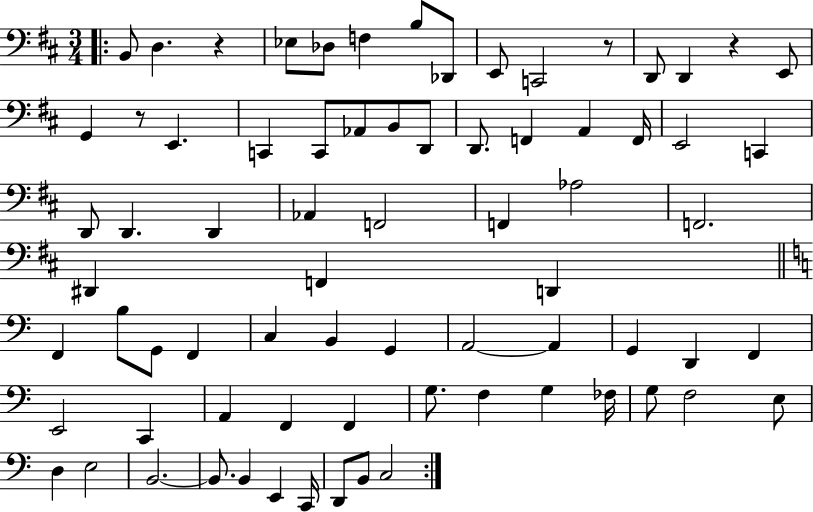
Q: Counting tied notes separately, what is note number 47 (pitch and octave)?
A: D2